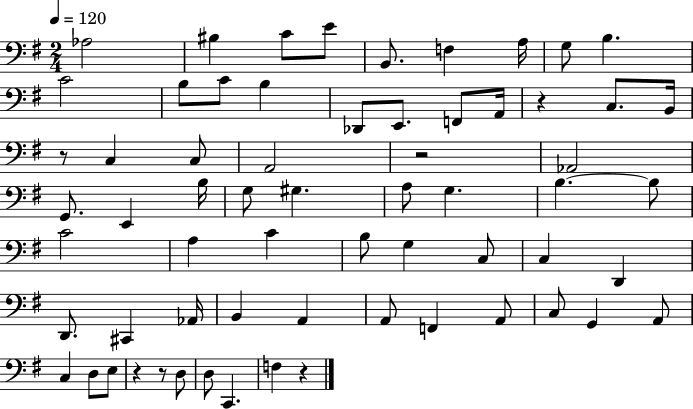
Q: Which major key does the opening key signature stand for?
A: G major